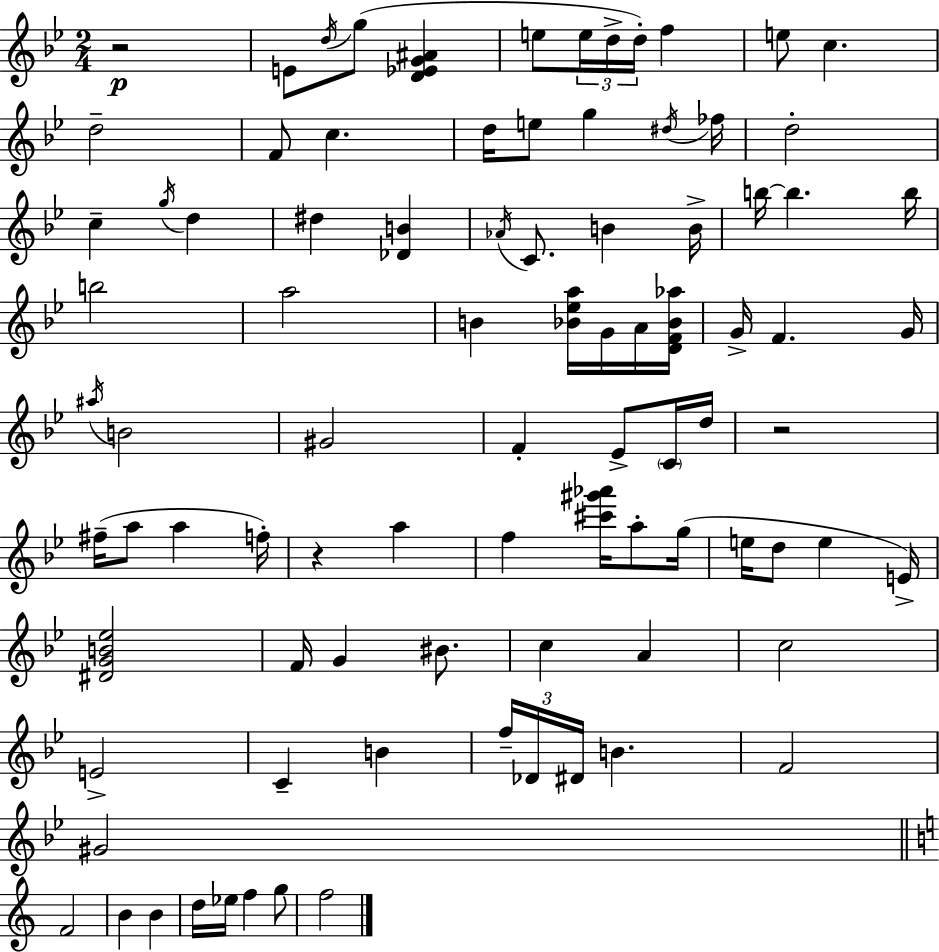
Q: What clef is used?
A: treble